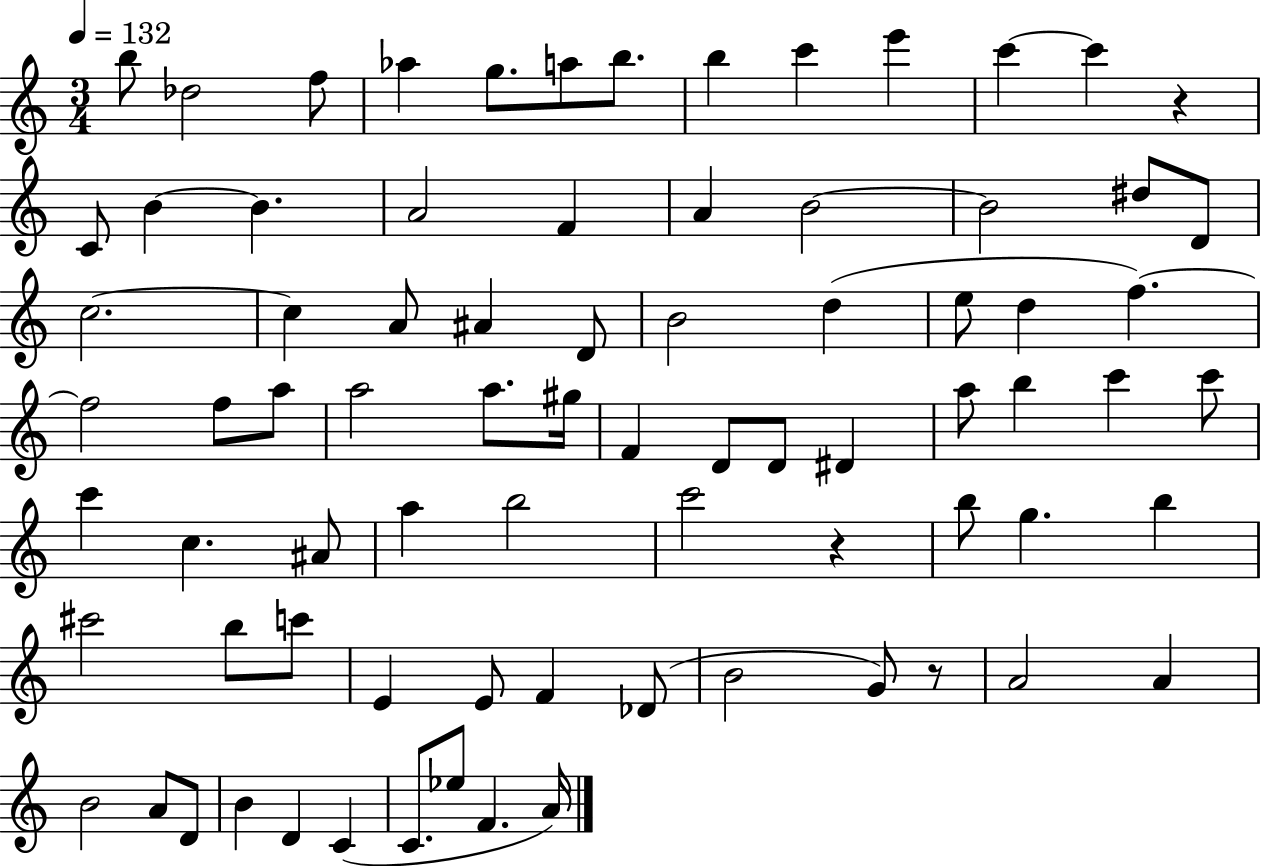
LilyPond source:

{
  \clef treble
  \numericTimeSignature
  \time 3/4
  \key c \major
  \tempo 4 = 132
  b''8 des''2 f''8 | aes''4 g''8. a''8 b''8. | b''4 c'''4 e'''4 | c'''4~ c'''4 r4 | \break c'8 b'4~ b'4. | a'2 f'4 | a'4 b'2~ | b'2 dis''8 d'8 | \break c''2.~ | c''4 a'8 ais'4 d'8 | b'2 d''4( | e''8 d''4 f''4.~) | \break f''2 f''8 a''8 | a''2 a''8. gis''16 | f'4 d'8 d'8 dis'4 | a''8 b''4 c'''4 c'''8 | \break c'''4 c''4. ais'8 | a''4 b''2 | c'''2 r4 | b''8 g''4. b''4 | \break cis'''2 b''8 c'''8 | e'4 e'8 f'4 des'8( | b'2 g'8) r8 | a'2 a'4 | \break b'2 a'8 d'8 | b'4 d'4 c'4( | c'8. ees''8 f'4. a'16) | \bar "|."
}